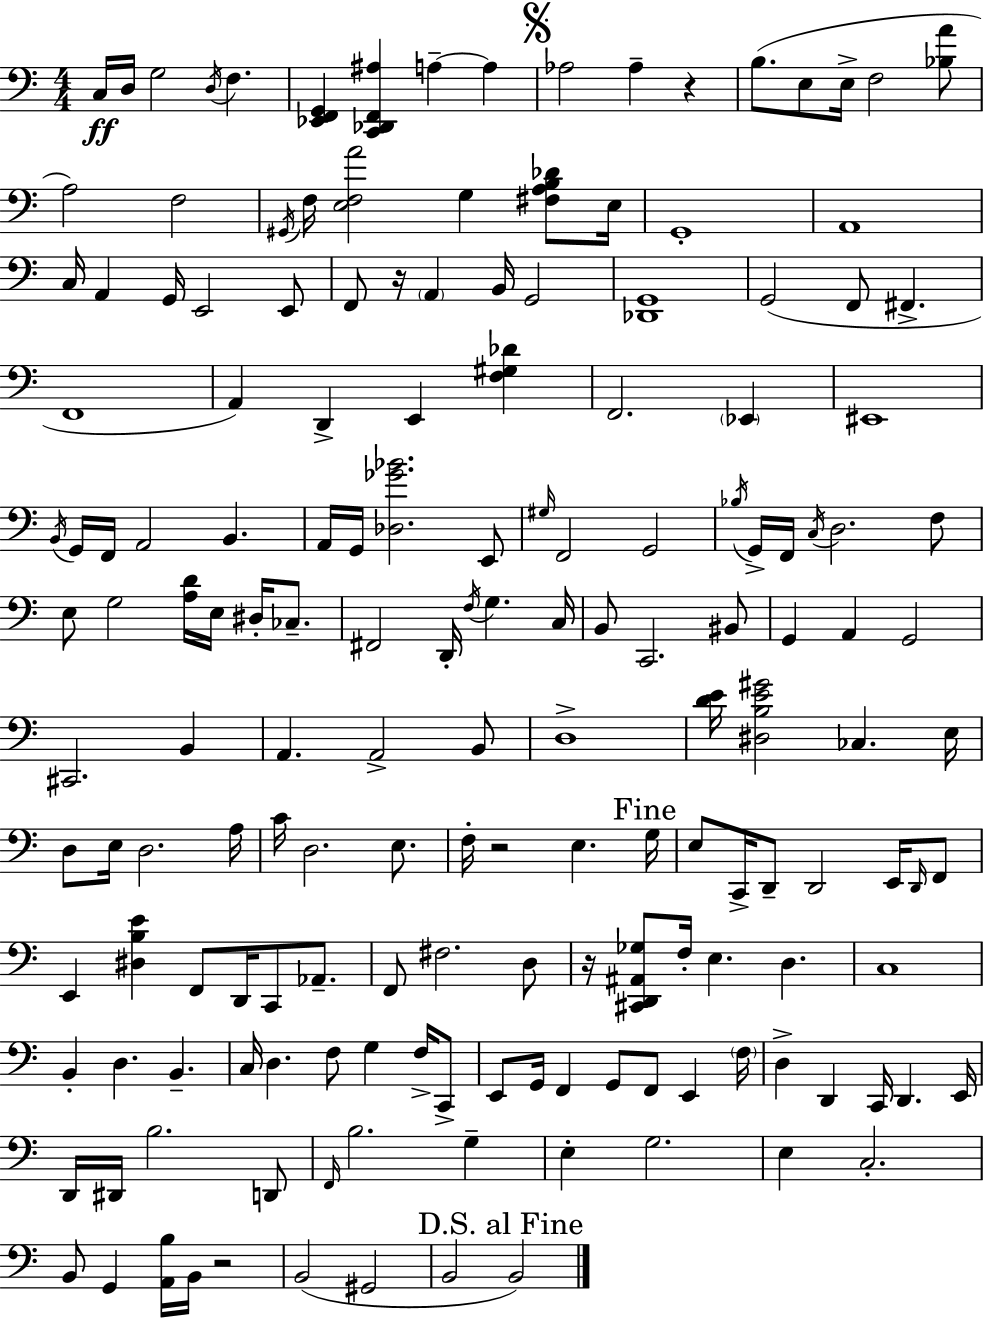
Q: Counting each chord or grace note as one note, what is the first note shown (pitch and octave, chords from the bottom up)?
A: C3